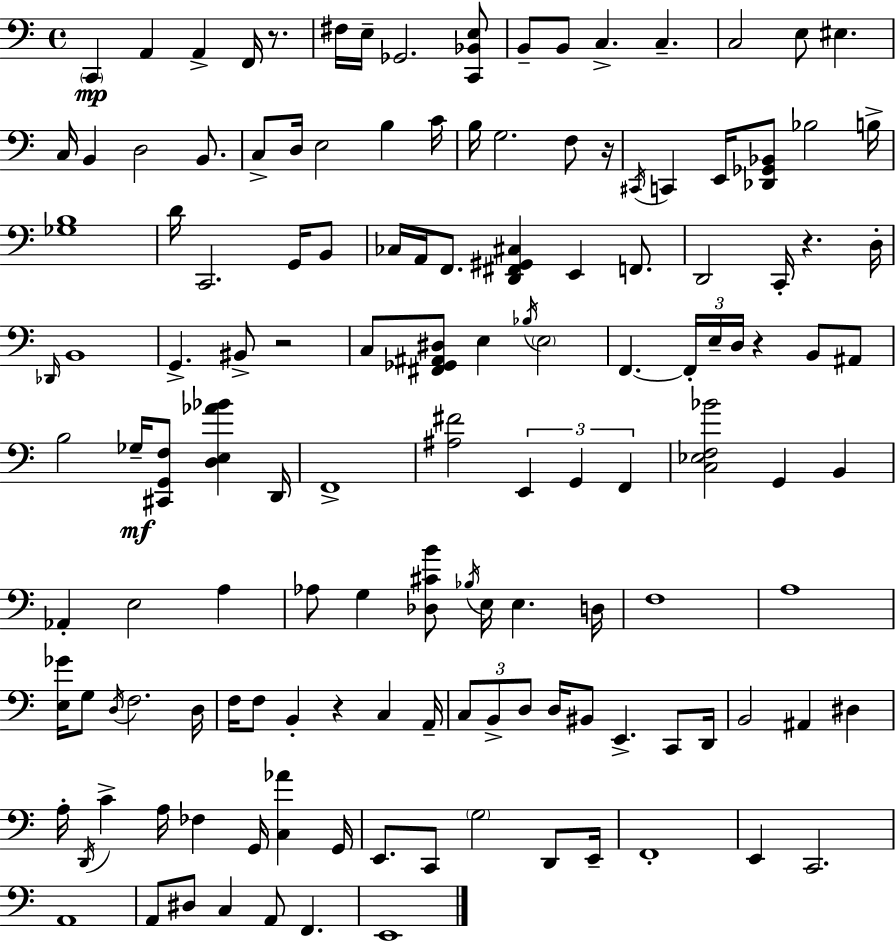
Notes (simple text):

C2/q A2/q A2/q F2/s R/e. F#3/s E3/s Gb2/h. [C2,Bb2,E3]/e B2/e B2/e C3/q. C3/q. C3/h E3/e E#3/q. C3/s B2/q D3/h B2/e. C3/e D3/s E3/h B3/q C4/s B3/s G3/h. F3/e R/s {C#2/s} C2/q E2/s [Db2,Gb2,Bb2]/e Bb3/h B3/s [Gb3,B3]/w D4/s C2/h. G2/s B2/e Cb3/s A2/s F2/e. [D2,F#2,G#2,C#3]/q E2/q F2/e. D2/h C2/s R/q. D3/s {Db2/s} B2/w G2/q. B#2/e R/h C3/e [F#2,Gb2,A#2,D#3]/e E3/q {Bb3/s} E3/h F2/q. 3(F2/s E3/s D3/s) R/q B2/e A#2/e B3/h Gb3/s [C#2,G2,F3]/e [D3,E3,Ab4,Bb4]/q D2/s F2/w [A#3,F#4]/h 3(E2/q G2/q F2/q) [C3,Eb3,F3,Bb4]/h G2/q B2/q Ab2/q E3/h A3/q Ab3/e G3/q [Db3,C#4,B4]/e {Bb3/s} E3/s E3/q. D3/s F3/w A3/w [E3,Gb4]/s G3/e {D3/s} F3/h. D3/s F3/s F3/e B2/q R/q C3/q A2/s 3(C3/e B2/e D3/e) D3/s B#2/e E2/q. C2/e D2/s B2/h A#2/q D#3/q A3/s {D2/s} C4/q A3/s Fb3/q G2/s [C3,Ab4]/q G2/s E2/e. C2/e G3/h D2/e E2/s F2/w E2/q C2/h. A2/w A2/e D#3/e C3/q A2/e F2/q. E2/w